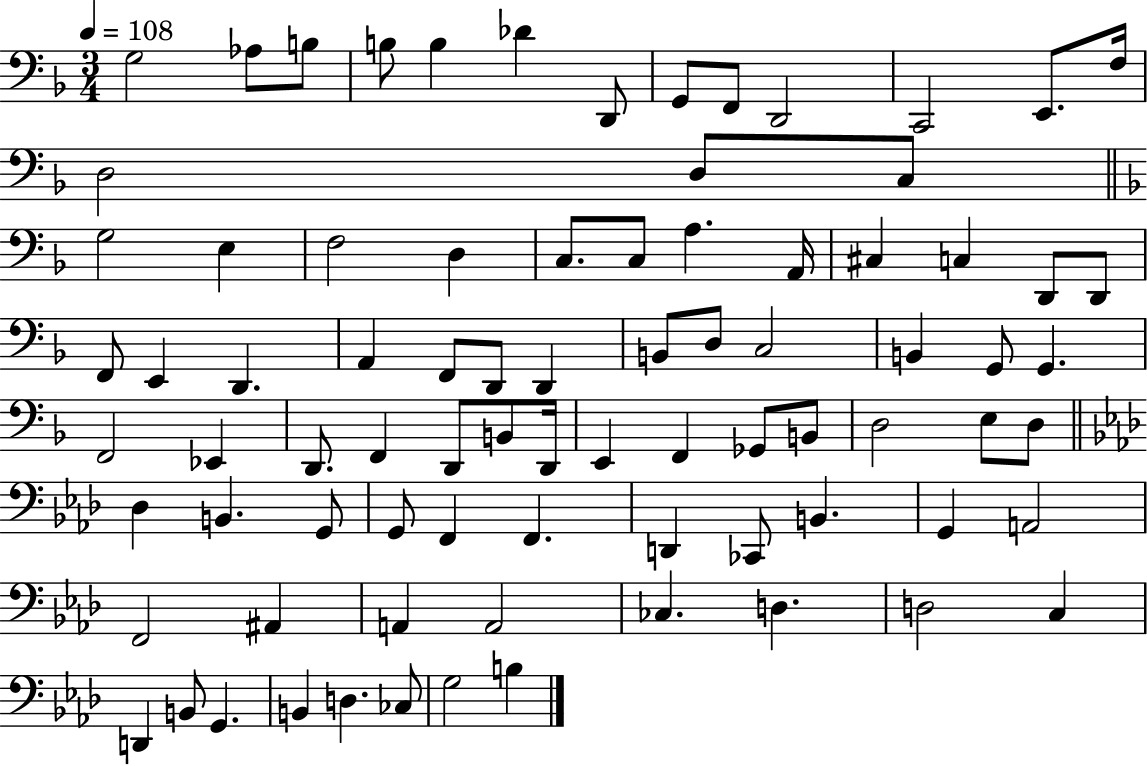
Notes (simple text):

G3/h Ab3/e B3/e B3/e B3/q Db4/q D2/e G2/e F2/e D2/h C2/h E2/e. F3/s D3/h D3/e C3/e G3/h E3/q F3/h D3/q C3/e. C3/e A3/q. A2/s C#3/q C3/q D2/e D2/e F2/e E2/q D2/q. A2/q F2/e D2/e D2/q B2/e D3/e C3/h B2/q G2/e G2/q. F2/h Eb2/q D2/e. F2/q D2/e B2/e D2/s E2/q F2/q Gb2/e B2/e D3/h E3/e D3/e Db3/q B2/q. G2/e G2/e F2/q F2/q. D2/q Cb2/e B2/q. G2/q A2/h F2/h A#2/q A2/q A2/h Cb3/q. D3/q. D3/h C3/q D2/q B2/e G2/q. B2/q D3/q. Cb3/e G3/h B3/q